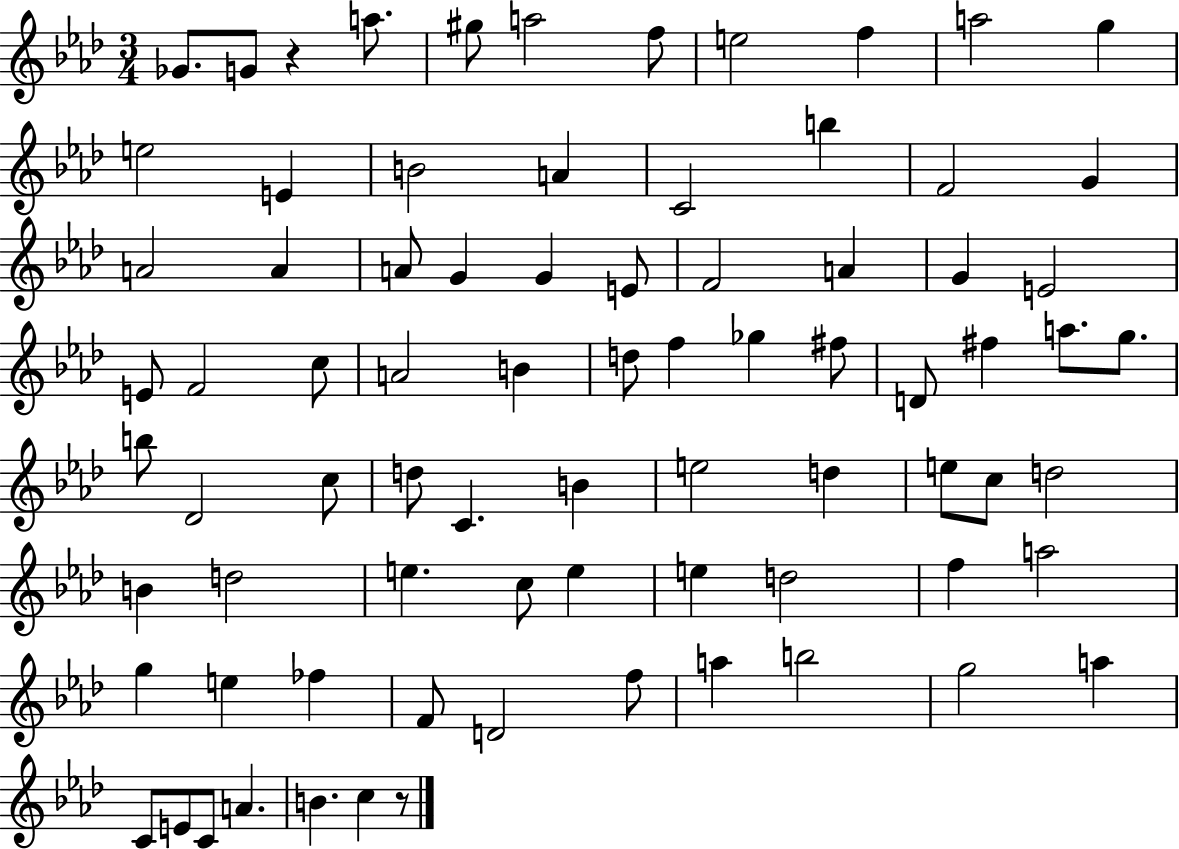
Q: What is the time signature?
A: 3/4